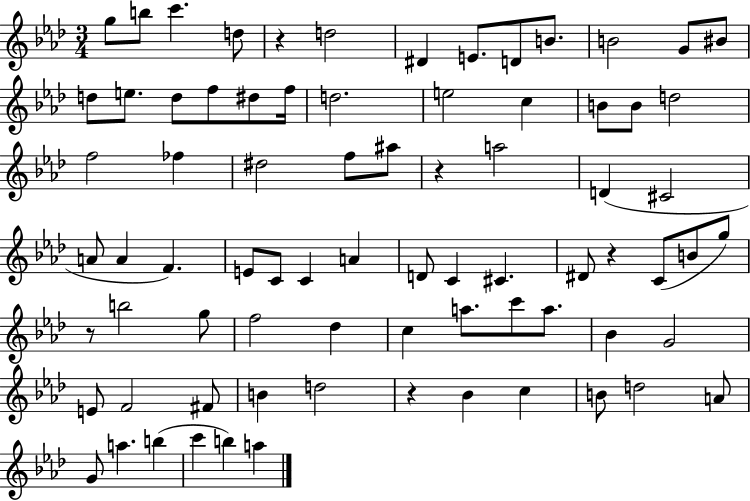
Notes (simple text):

G5/e B5/e C6/q. D5/e R/q D5/h D#4/q E4/e. D4/e B4/e. B4/h G4/e B#4/e D5/e E5/e. D5/e F5/e D#5/e F5/s D5/h. E5/h C5/q B4/e B4/e D5/h F5/h Fb5/q D#5/h F5/e A#5/e R/q A5/h D4/q C#4/h A4/e A4/q F4/q. E4/e C4/e C4/q A4/q D4/e C4/q C#4/q. D#4/e R/q C4/e B4/e G5/e R/e B5/h G5/e F5/h Db5/q C5/q A5/e. C6/e A5/e. Bb4/q G4/h E4/e F4/h F#4/e B4/q D5/h R/q Bb4/q C5/q B4/e D5/h A4/e G4/e A5/q. B5/q C6/q B5/q A5/q